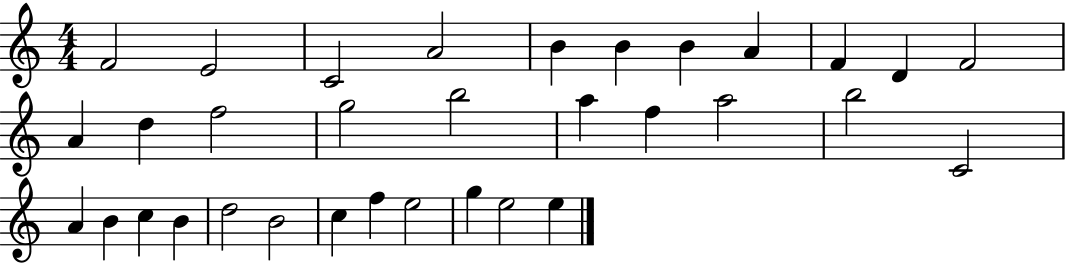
X:1
T:
M:4/4
L:1/8
K:C
F4 E4 | C4 A4 | B2 B2 B2 A2 | F2 D2 F4 |
A2 d2 f4 | g4 b4 | a2 f2 a4 | b4 C4 |
A2 B2 c2 B2 | d4 B4 | c2 f2 e4 | g2 e4 e2 |]